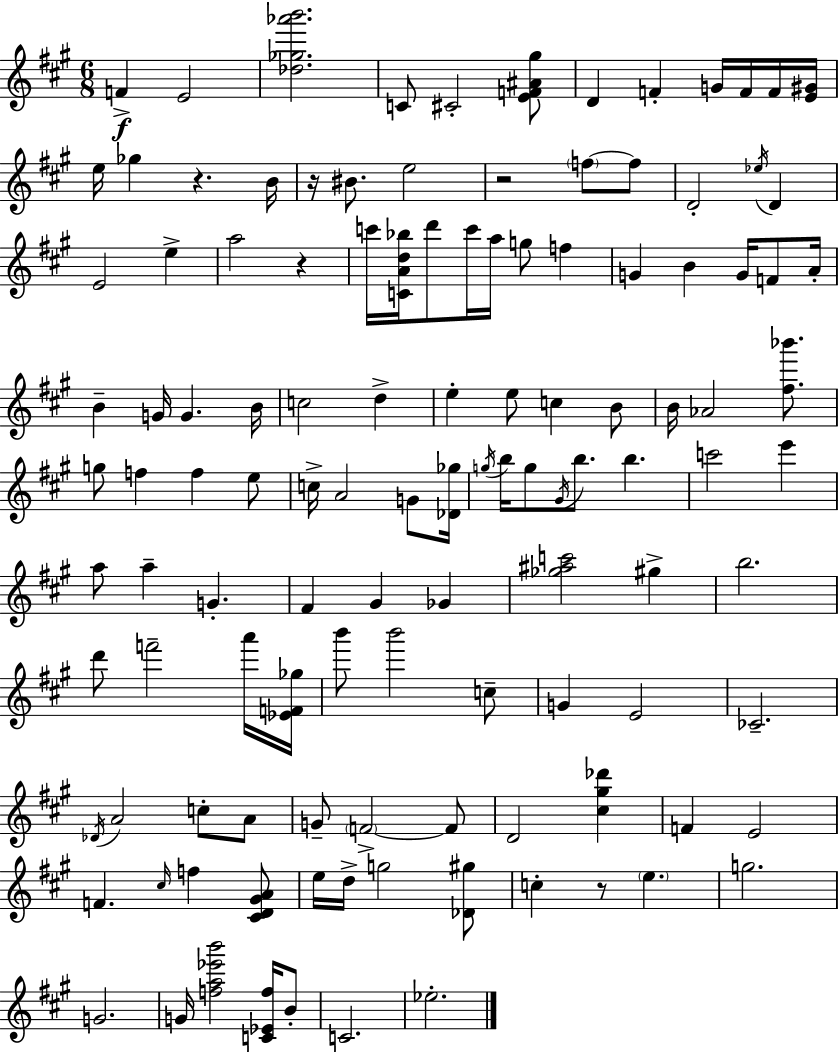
F4/q E4/h [Db5,Gb5,Ab6,B6]/h. C4/e C#4/h [E4,F4,A#4,G#5]/e D4/q F4/q G4/s F4/s F4/s [E4,G#4]/s E5/s Gb5/q R/q. B4/s R/s B#4/e. E5/h R/h F5/e F5/e D4/h {Eb5/s} D4/q E4/h E5/q A5/h R/q C6/s [C4,A4,D5,Bb5]/s D6/e C6/s A5/s G5/e F5/q G4/q B4/q G4/s F4/e A4/s B4/q G4/s G4/q. B4/s C5/h D5/q E5/q E5/e C5/q B4/e B4/s Ab4/h [F#5,Bb6]/e. G5/e F5/q F5/q E5/e C5/s A4/h G4/e [Db4,Gb5]/s {G5/s} B5/s G5/e {G#4/s} B5/e. B5/q. C6/h E6/q A5/e A5/q G4/q. F#4/q G#4/q Gb4/q [Gb5,A#5,C6]/h G#5/q B5/h. D6/e F6/h A6/s [Eb4,F4,Gb5]/s B6/e B6/h C5/e G4/q E4/h Cb4/h. {Db4/s} A4/h C5/e A4/e G4/e F4/h F4/e D4/h [C#5,G#5,Db6]/q F4/q E4/h F4/q. {C#5/s} F5/q [C#4,D4,G#4,A4]/e E5/s D5/s G5/h [Db4,G#5]/e C5/q R/e E5/q. G5/h. G4/h. G4/s [F5,A5,Eb6,B6]/h [C4,Eb4,F5]/s B4/e C4/h. Eb5/h.